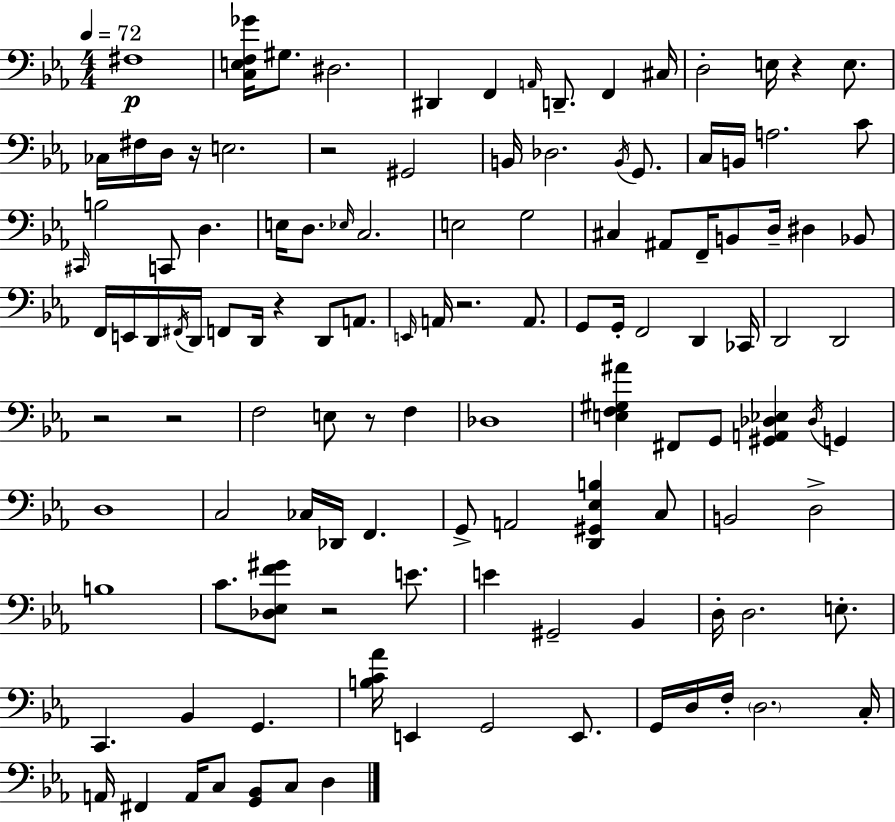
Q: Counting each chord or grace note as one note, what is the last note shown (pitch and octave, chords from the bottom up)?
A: D3